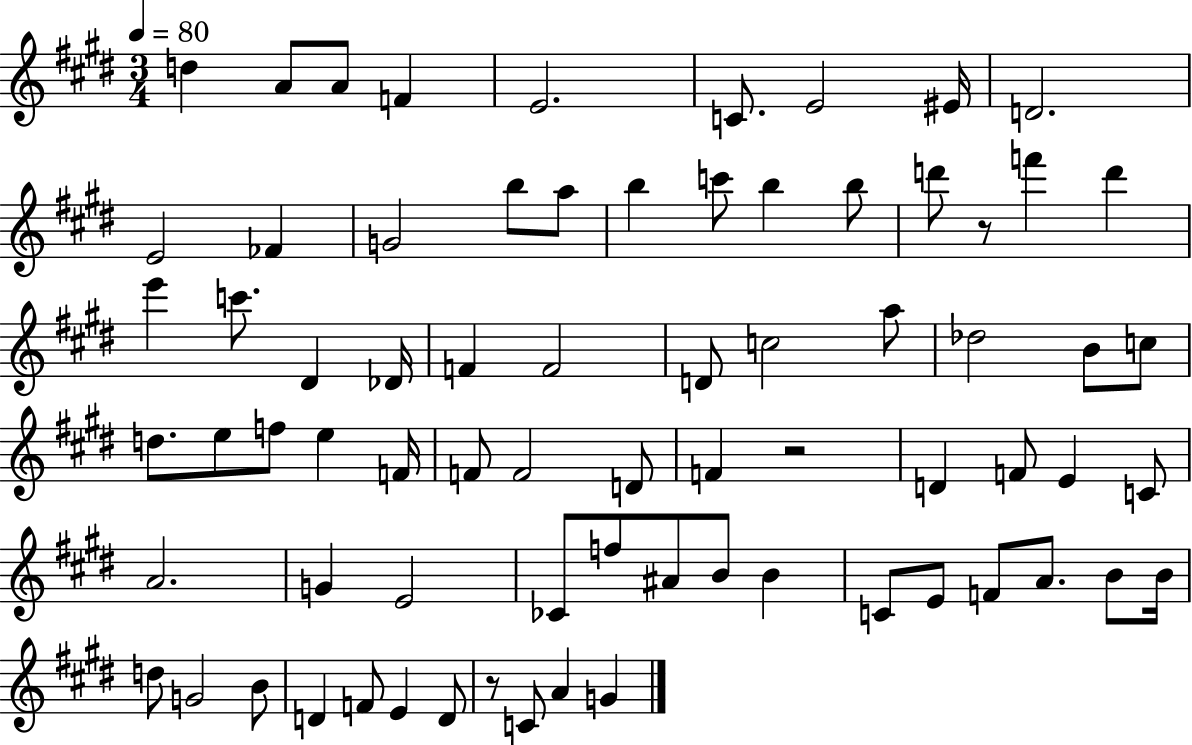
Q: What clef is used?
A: treble